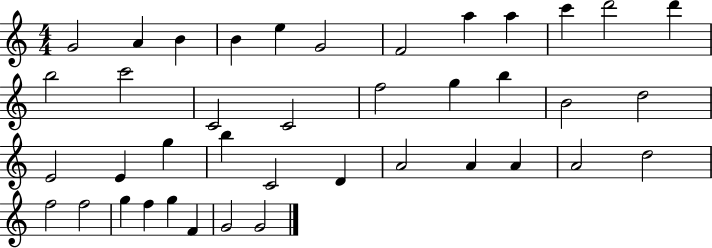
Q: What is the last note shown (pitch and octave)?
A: G4